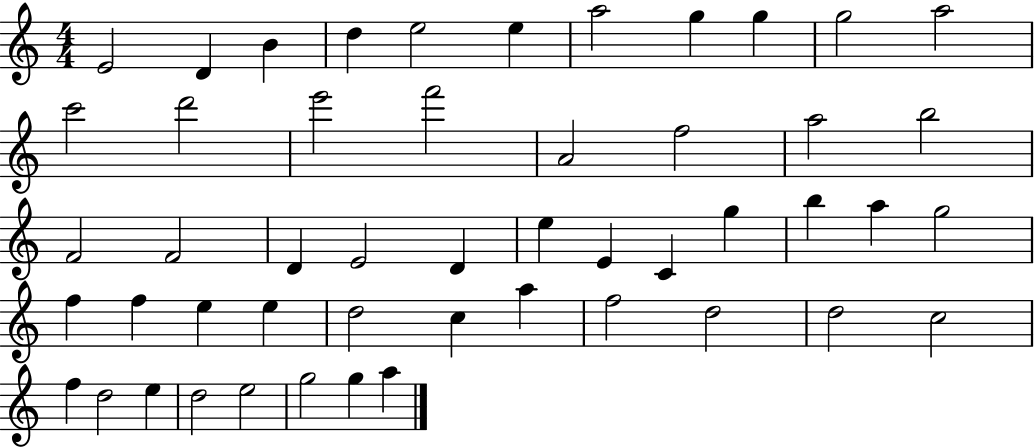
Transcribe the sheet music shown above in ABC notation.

X:1
T:
M:4/4
L:1/8
K:C
E4 D2 B2 | d2 e4 e2 | a4 g2 g2 | g4 a4 |
c'4 d'4 | e'4 f'4 | A4 f4 | a4 b4 |
F4 F4 | D2 E4 D2 | e2 E2 C2 g2 | b2 a2 g4 |
f2 f2 e2 e2 | d4 c2 a2 | f4 d4 | d4 c4 |
f2 d4 e2 | d4 e4 | g4 g2 a2 |]